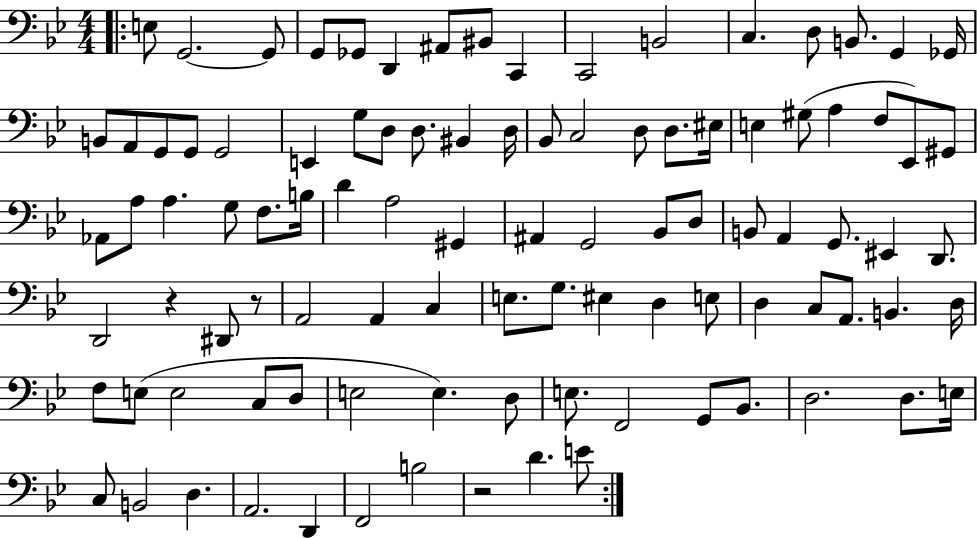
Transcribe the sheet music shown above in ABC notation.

X:1
T:
M:4/4
L:1/8
K:Bb clef=bass
|: =E, G,,6- G,, | G,, _G,, D,,2 ^A,, ^B,, C,,2 | C,,4 =B,,4 | C,3 D, =B,,3/2 G,,2 _G,,/2 |
=B,, A,, G,, G,, G,,4 | =E,,2 G, D, D,3/2 ^B,,2 D,/2 | B,, C,4 D, D,3/2 ^E,/2 | =E,2 (^G, A,2 F, _E,,) ^G,, |
_A,, =A, =A,3 G, F,3/2 =B,/2 | D2 A,4 ^G,,2 | ^A,,2 G,,4 B,, D, | =B,, A,,2 G,,3/2 ^E,,2 D,,3/2 |
D,,4 z2 ^D,, z | A,,4 A,,2 C,2 | =E,3/2 G,3/2 ^E,2 D,2 =E, | D,2 C, A,,3/2 =B,,3 D,/2 |
F, (=E, =E,4 C, D, | =E,4 =E,3) D, | =E,3/2 F,,4 G,, B,,3/2 | D,6 D,3/2 =E,/2 |
C, =B,,4 D,3 | A,,6 D,,2 | F,,4 =B,4 | z4 D3 =E :|